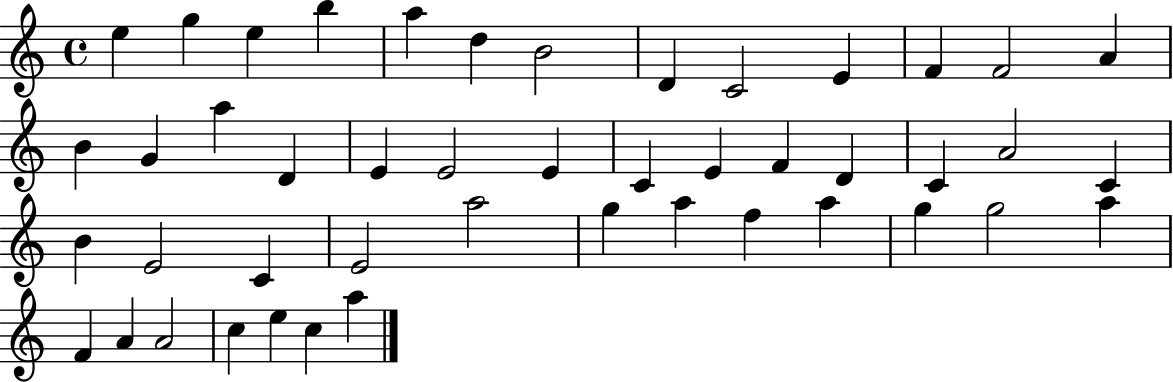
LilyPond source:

{
  \clef treble
  \time 4/4
  \defaultTimeSignature
  \key c \major
  e''4 g''4 e''4 b''4 | a''4 d''4 b'2 | d'4 c'2 e'4 | f'4 f'2 a'4 | \break b'4 g'4 a''4 d'4 | e'4 e'2 e'4 | c'4 e'4 f'4 d'4 | c'4 a'2 c'4 | \break b'4 e'2 c'4 | e'2 a''2 | g''4 a''4 f''4 a''4 | g''4 g''2 a''4 | \break f'4 a'4 a'2 | c''4 e''4 c''4 a''4 | \bar "|."
}